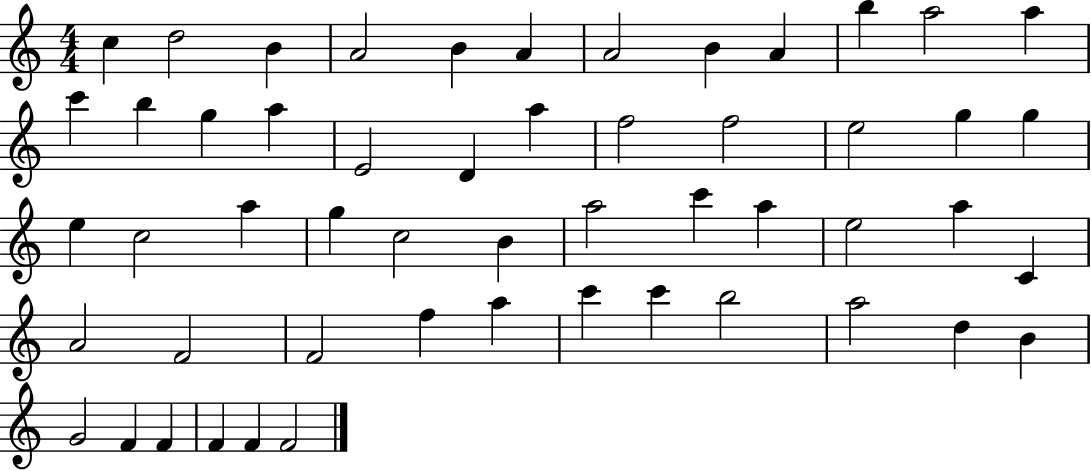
{
  \clef treble
  \numericTimeSignature
  \time 4/4
  \key c \major
  c''4 d''2 b'4 | a'2 b'4 a'4 | a'2 b'4 a'4 | b''4 a''2 a''4 | \break c'''4 b''4 g''4 a''4 | e'2 d'4 a''4 | f''2 f''2 | e''2 g''4 g''4 | \break e''4 c''2 a''4 | g''4 c''2 b'4 | a''2 c'''4 a''4 | e''2 a''4 c'4 | \break a'2 f'2 | f'2 f''4 a''4 | c'''4 c'''4 b''2 | a''2 d''4 b'4 | \break g'2 f'4 f'4 | f'4 f'4 f'2 | \bar "|."
}